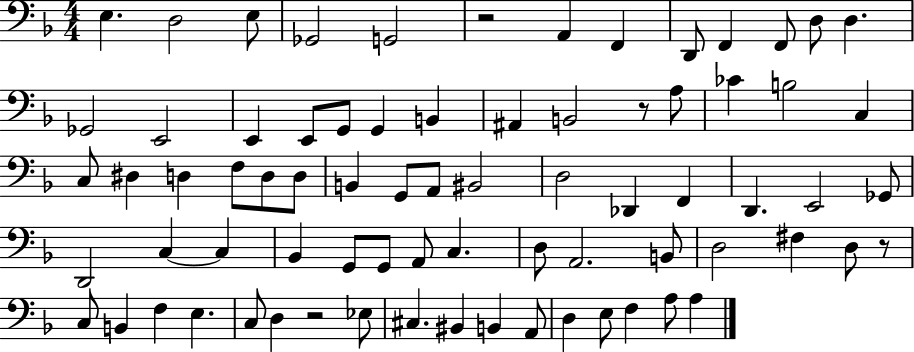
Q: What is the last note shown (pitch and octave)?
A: A3